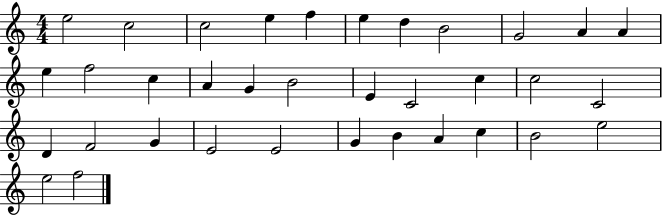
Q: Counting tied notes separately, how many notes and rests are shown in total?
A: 35